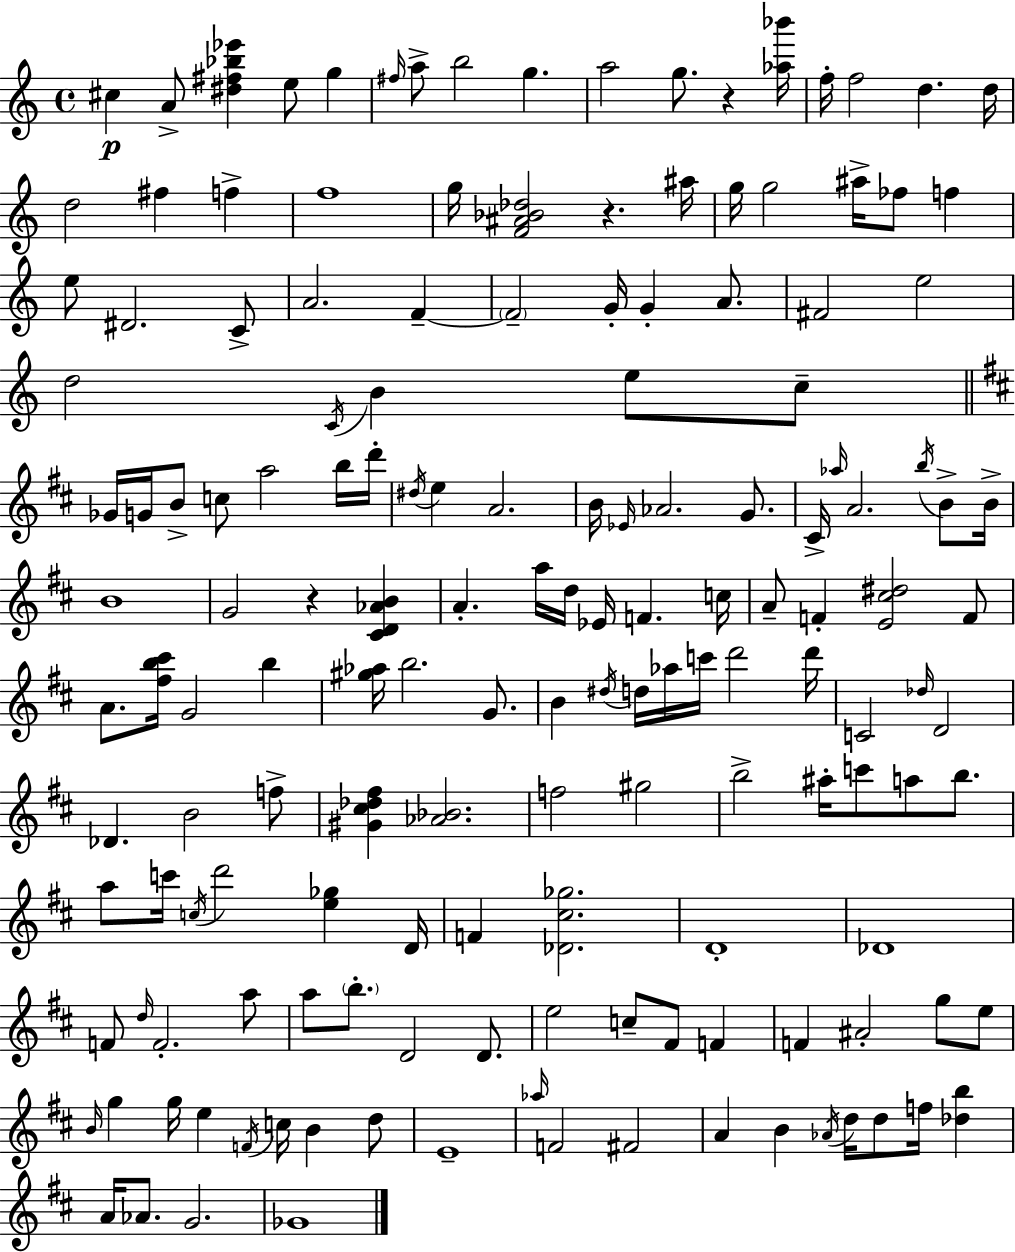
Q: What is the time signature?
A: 4/4